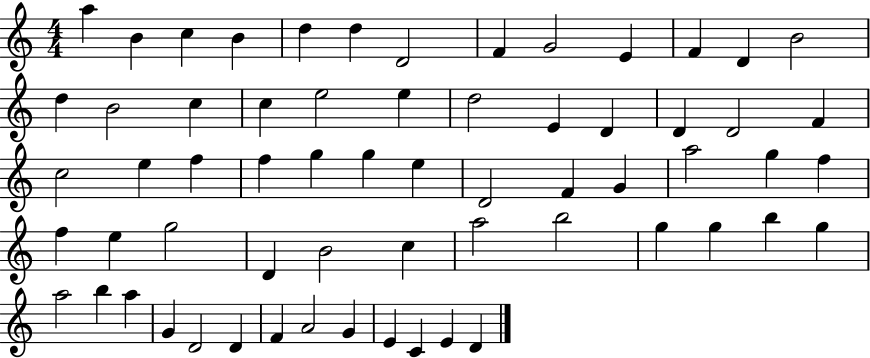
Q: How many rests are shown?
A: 0